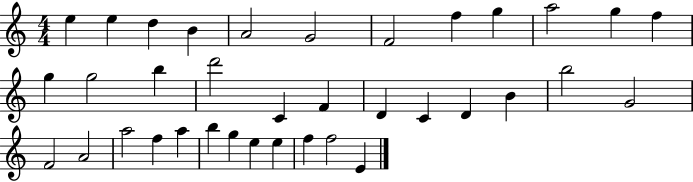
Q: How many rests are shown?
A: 0